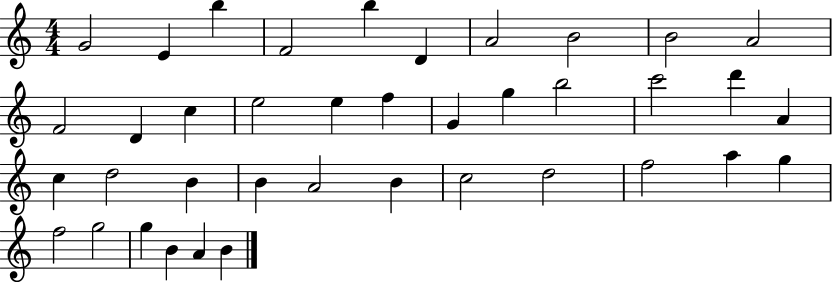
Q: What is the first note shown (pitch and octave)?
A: G4